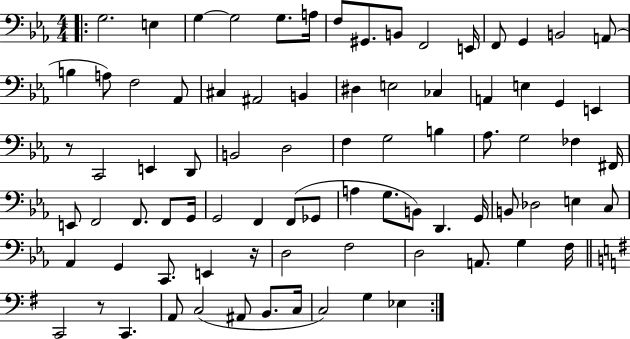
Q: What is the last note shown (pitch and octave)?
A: Eb3